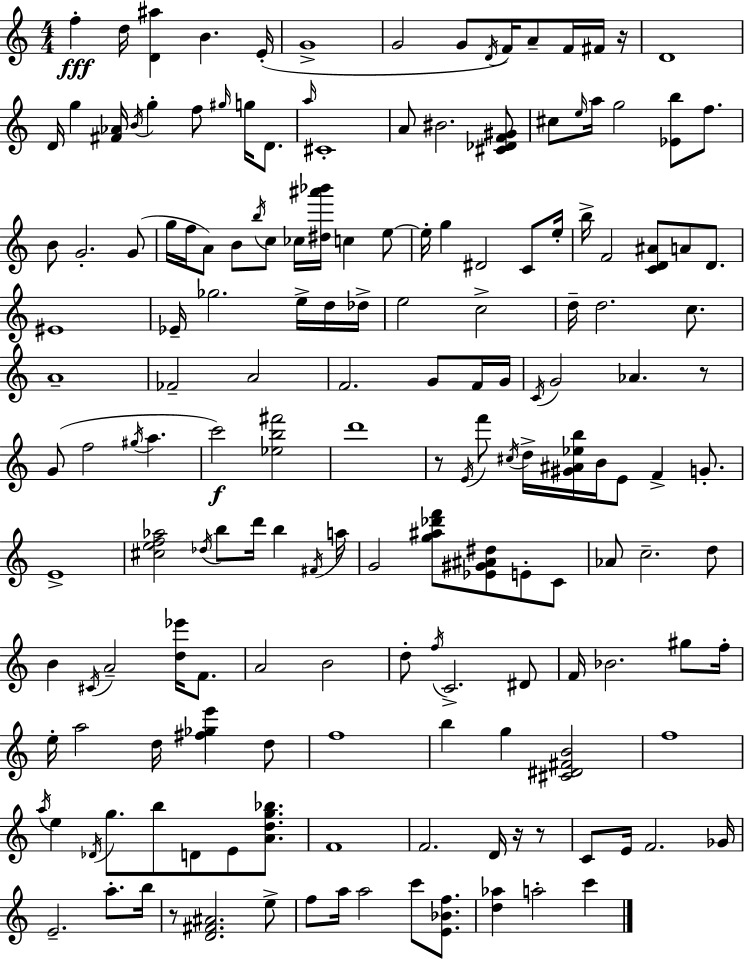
F5/q D5/s [D4,A#5]/q B4/q. E4/s G4/w G4/h G4/e {D4/s} F4/s A4/e F4/s F#4/s R/s D4/w D4/s G5/q [F#4,Ab4]/s {B4/s} G5/q F5/e {G#5/s} G5/s D4/e. {A5/s} C#4/w A4/e B#4/h. [C#4,Db4,F4,G#4]/e C#5/e {E5/s} A5/s G5/h [Eb4,B5]/e F5/e. B4/e G4/h. G4/e G5/s F5/s A4/e B4/e {B5/s} C5/e Cb5/s [D#5,A#6,Bb6]/s C5/q E5/e E5/s G5/q D#4/h C4/e E5/s B5/s F4/h [C4,D4,A#4]/e A4/e D4/e. E#4/w Eb4/s Gb5/h. E5/s D5/s Db5/s E5/h C5/h D5/s D5/h. C5/e. A4/w Fb4/h A4/h F4/h. G4/e F4/s G4/s {C4/s} G4/h Ab4/q. R/e G4/e F5/h {G#5/s} A5/q. C6/h [Eb5,B5,F#6]/h D6/w R/e {E4/s} F6/e {C#5/s} D5/s [G#4,A#4,Eb5,B5]/s B4/s E4/e F4/q G4/e. E4/w [C#5,E5,F5,Ab5]/h {Db5/s} B5/e D6/s B5/q {F#4/s} A5/s G4/h [G5,A#5,Db6,F6]/e [Eb4,G#4,A#4,D#5]/e E4/e C4/e Ab4/e C5/h. D5/e B4/q {C#4/s} A4/h [D5,Eb6]/s F4/e. A4/h B4/h D5/e {F5/s} C4/h. D#4/e F4/s Bb4/h. G#5/e F5/s E5/s A5/h D5/s [F#5,Gb5,E6]/q D5/e F5/w B5/q G5/q [C#4,D#4,F#4,B4]/h F5/w {A5/s} E5/q {Db4/s} G5/e. B5/e D4/e E4/e [A4,D5,G5,Bb5]/e. F4/w F4/h. D4/s R/s R/e C4/e E4/s F4/h. Gb4/s E4/h. A5/e. B5/s R/e [D4,F#4,A#4]/h. E5/e F5/e A5/s A5/h C6/e [E4,Bb4,F5]/e. [D5,Ab5]/q A5/h C6/q